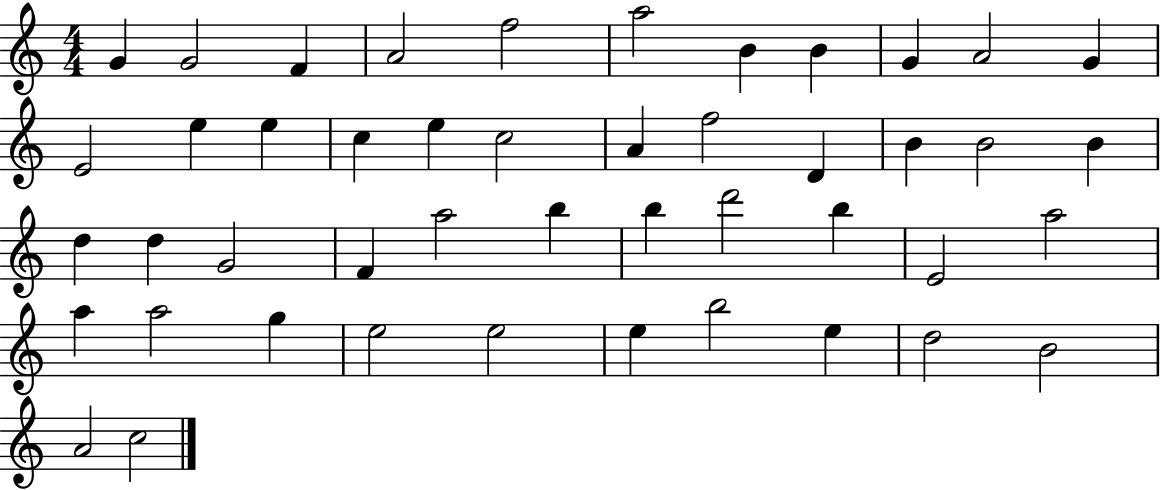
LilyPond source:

{
  \clef treble
  \numericTimeSignature
  \time 4/4
  \key c \major
  g'4 g'2 f'4 | a'2 f''2 | a''2 b'4 b'4 | g'4 a'2 g'4 | \break e'2 e''4 e''4 | c''4 e''4 c''2 | a'4 f''2 d'4 | b'4 b'2 b'4 | \break d''4 d''4 g'2 | f'4 a''2 b''4 | b''4 d'''2 b''4 | e'2 a''2 | \break a''4 a''2 g''4 | e''2 e''2 | e''4 b''2 e''4 | d''2 b'2 | \break a'2 c''2 | \bar "|."
}